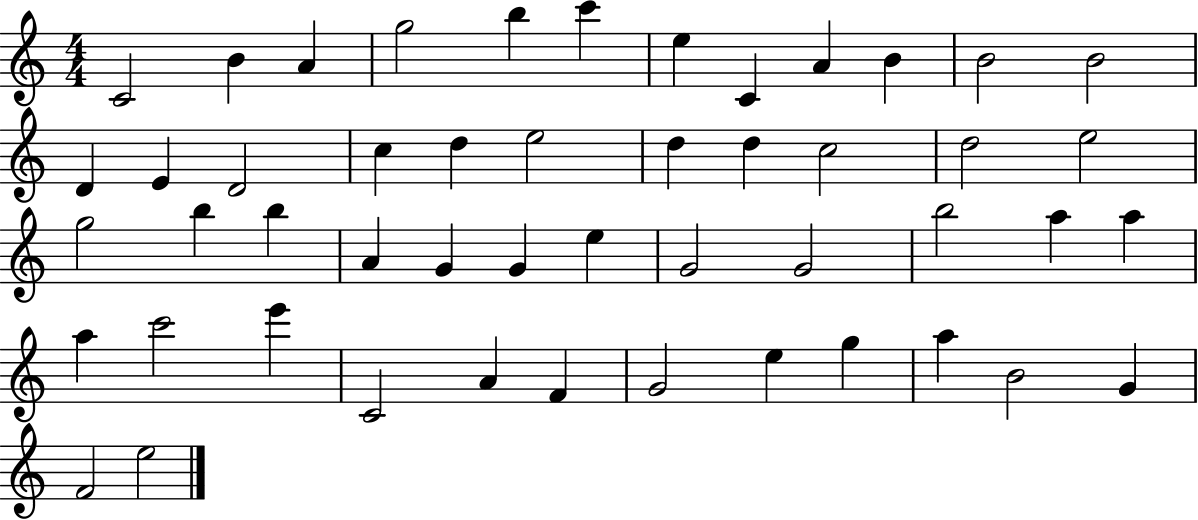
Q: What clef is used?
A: treble